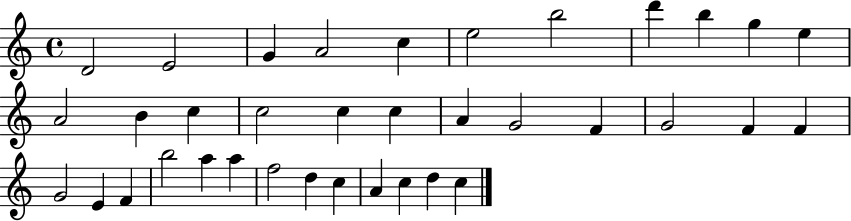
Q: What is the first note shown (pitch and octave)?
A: D4